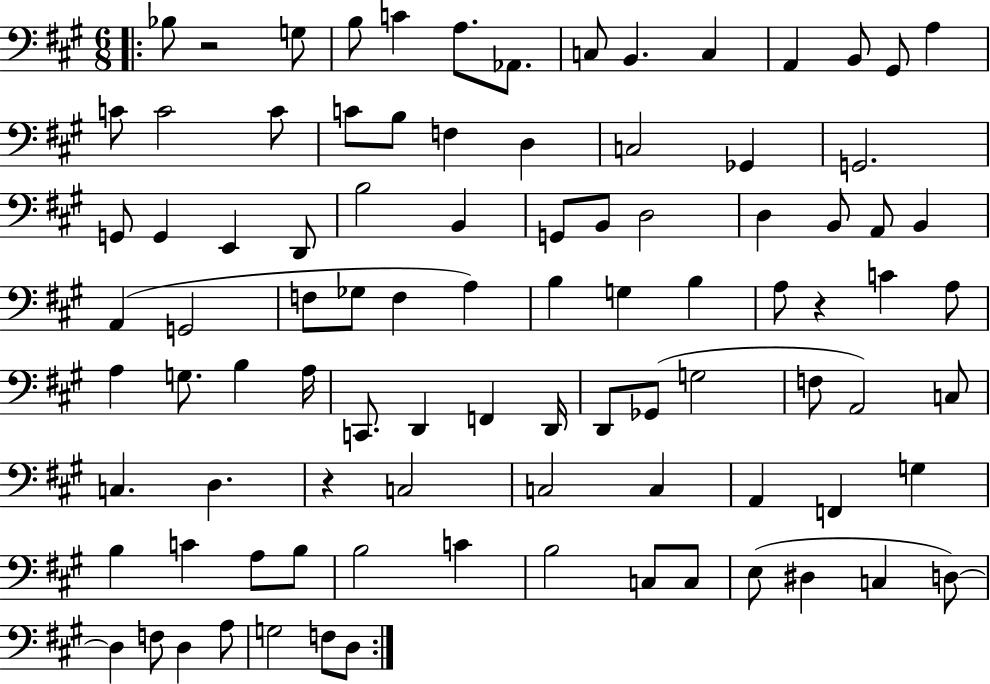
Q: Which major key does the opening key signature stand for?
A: A major